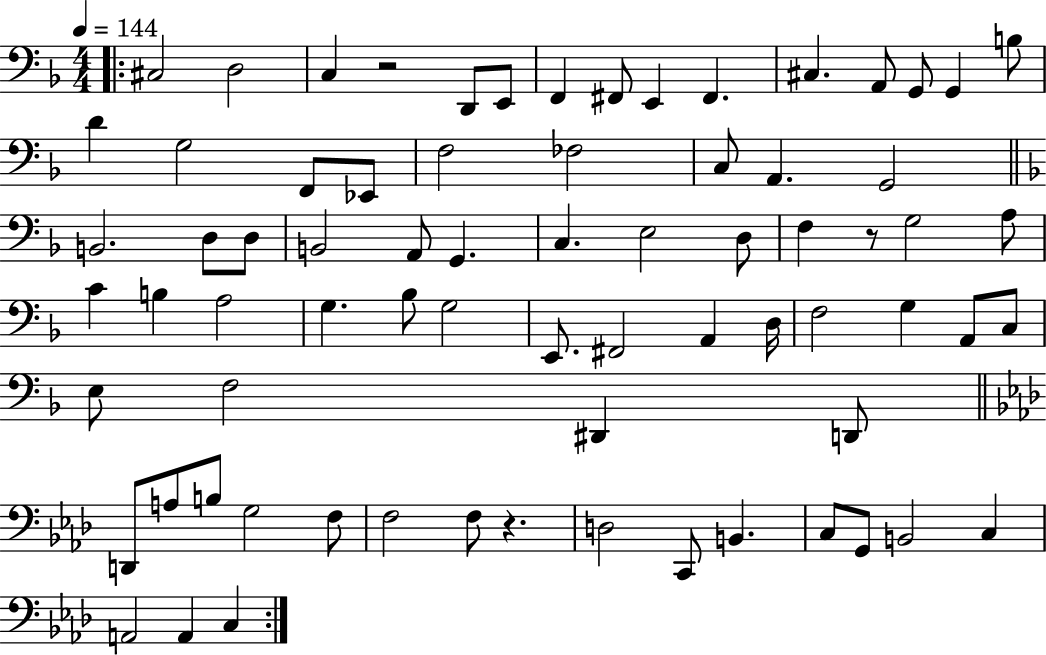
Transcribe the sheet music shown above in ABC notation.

X:1
T:
M:4/4
L:1/8
Q:1/4=144
K:F clef=bass
|: ^C,4 D,4 | C,2 z4 D,, E,, | F,,2 ^F,, E,,2 ^F,,3 | ^C,3 A,, G,, G,,2 =B, |
D2 G,4 F,, _E,, | F,4 _F,4 | C, A,,3 G,,4 ||
K:F clef=bass
=B,,6 D, D, | =B,,4 A,, G,,3 | C,3 E,4 D, | F,2 z G,4 A, |
C2 =B,2 A,4 | G,3 B, G,4 | E,,3/2 ^F,,4 A,,2 D,/2 | F,4 G,2 A,, C, |
E, F,4 ^D,,2 =D,, ||
K:Ab clef=bass
=D,, =A, =B, G,4 F, | F,4 F, z3 | =D,4 C,, =B,,3 | C, G,, =B,,4 C,2 |
=A,,4 =A,,2 C,2 :|